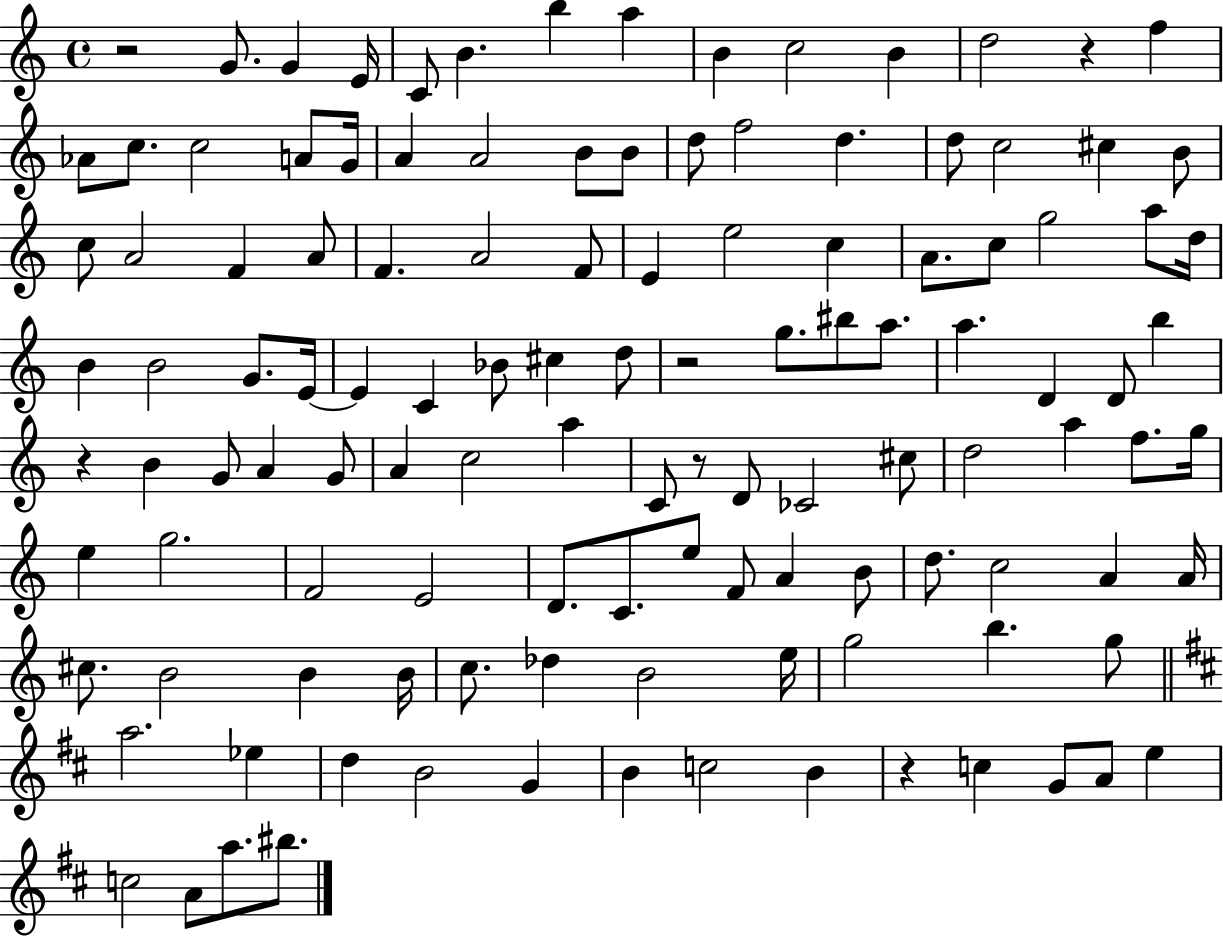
R/h G4/e. G4/q E4/s C4/e B4/q. B5/q A5/q B4/q C5/h B4/q D5/h R/q F5/q Ab4/e C5/e. C5/h A4/e G4/s A4/q A4/h B4/e B4/e D5/e F5/h D5/q. D5/e C5/h C#5/q B4/e C5/e A4/h F4/q A4/e F4/q. A4/h F4/e E4/q E5/h C5/q A4/e. C5/e G5/h A5/e D5/s B4/q B4/h G4/e. E4/s E4/q C4/q Bb4/e C#5/q D5/e R/h G5/e. B#5/e A5/e. A5/q. D4/q D4/e B5/q R/q B4/q G4/e A4/q G4/e A4/q C5/h A5/q C4/e R/e D4/e Cb4/h C#5/e D5/h A5/q F5/e. G5/s E5/q G5/h. F4/h E4/h D4/e. C4/e. E5/e F4/e A4/q B4/e D5/e. C5/h A4/q A4/s C#5/e. B4/h B4/q B4/s C5/e. Db5/q B4/h E5/s G5/h B5/q. G5/e A5/h. Eb5/q D5/q B4/h G4/q B4/q C5/h B4/q R/q C5/q G4/e A4/e E5/q C5/h A4/e A5/e. B#5/e.